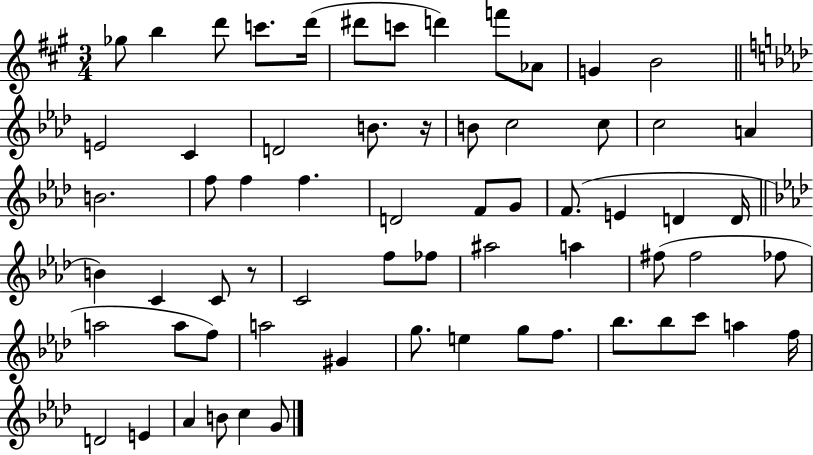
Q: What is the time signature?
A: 3/4